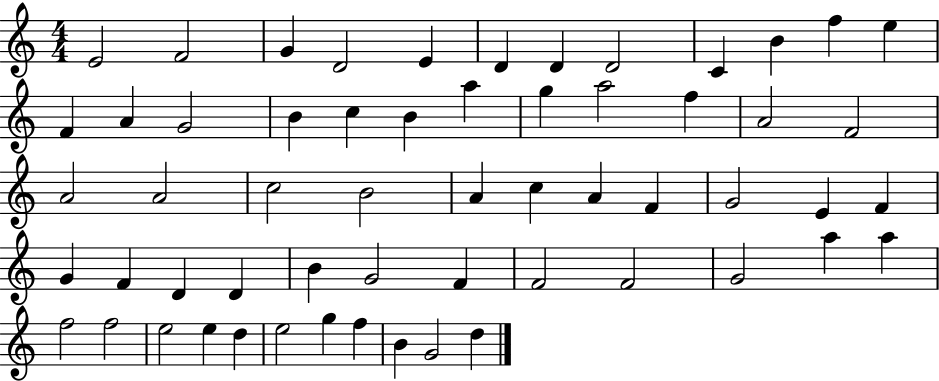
E4/h F4/h G4/q D4/h E4/q D4/q D4/q D4/h C4/q B4/q F5/q E5/q F4/q A4/q G4/h B4/q C5/q B4/q A5/q G5/q A5/h F5/q A4/h F4/h A4/h A4/h C5/h B4/h A4/q C5/q A4/q F4/q G4/h E4/q F4/q G4/q F4/q D4/q D4/q B4/q G4/h F4/q F4/h F4/h G4/h A5/q A5/q F5/h F5/h E5/h E5/q D5/q E5/h G5/q F5/q B4/q G4/h D5/q